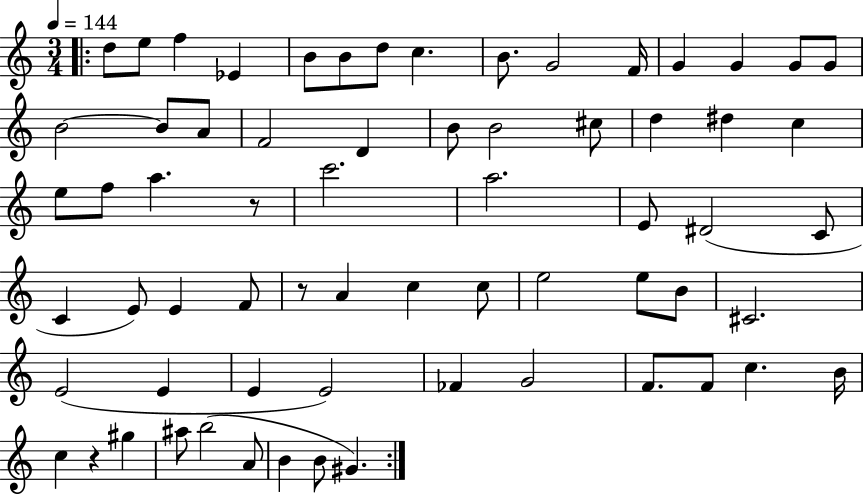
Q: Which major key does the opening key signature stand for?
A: C major